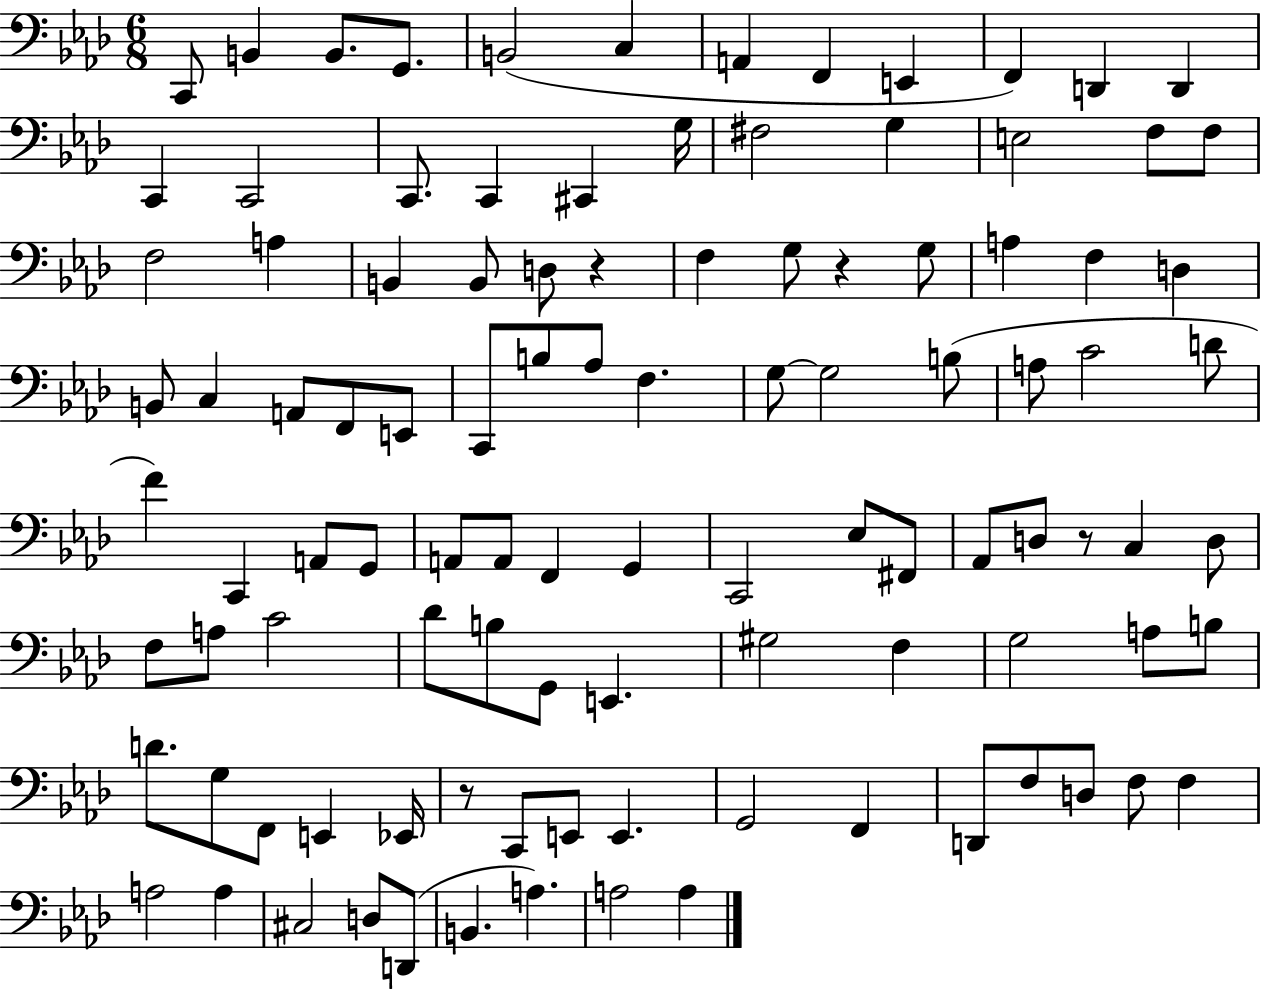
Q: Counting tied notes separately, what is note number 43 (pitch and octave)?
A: F3